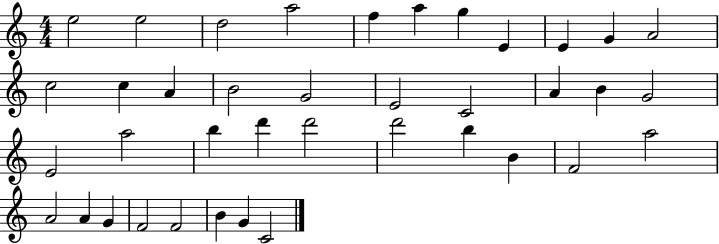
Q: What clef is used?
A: treble